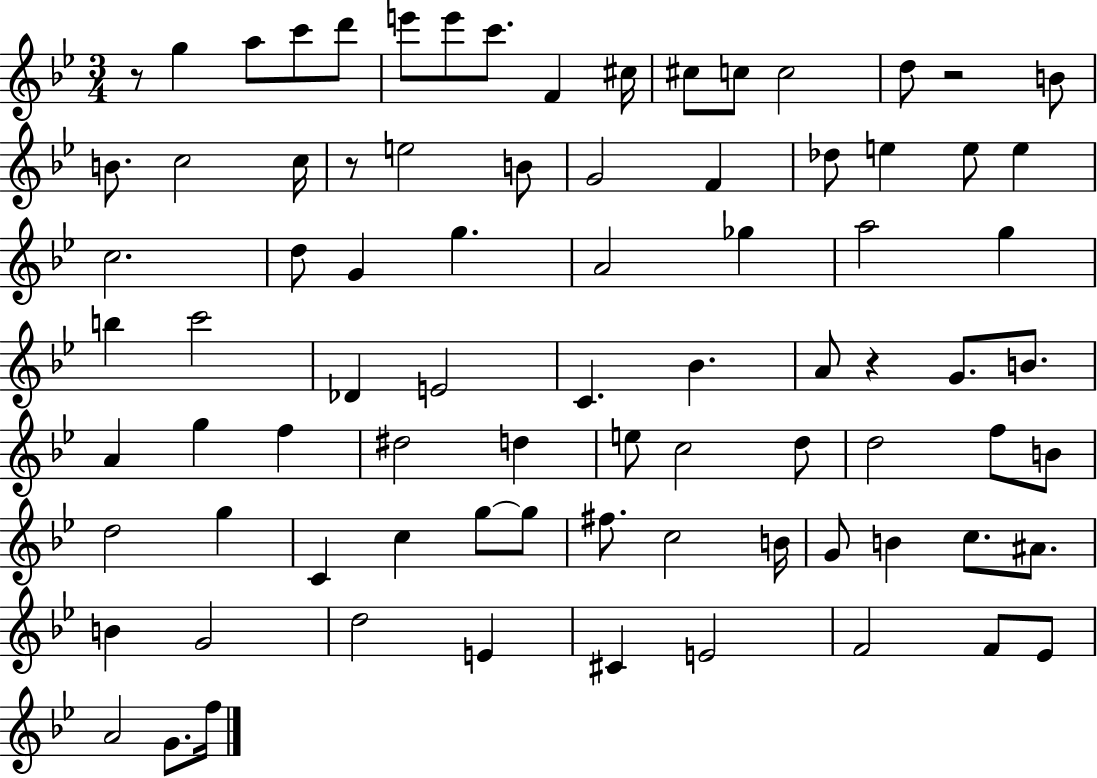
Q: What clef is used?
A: treble